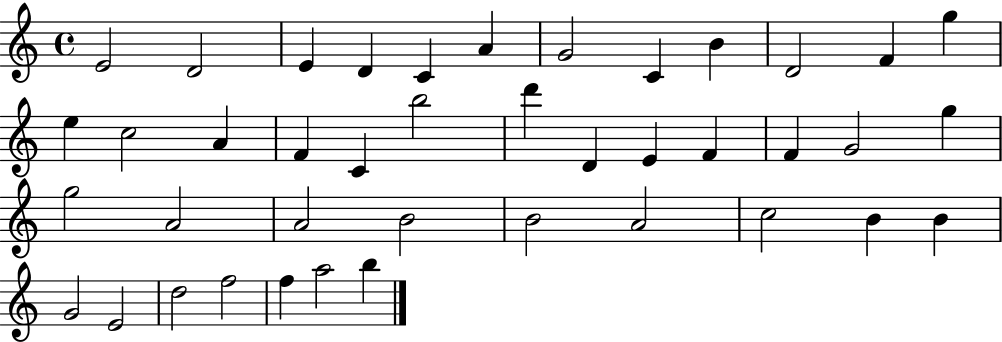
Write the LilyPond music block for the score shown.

{
  \clef treble
  \time 4/4
  \defaultTimeSignature
  \key c \major
  e'2 d'2 | e'4 d'4 c'4 a'4 | g'2 c'4 b'4 | d'2 f'4 g''4 | \break e''4 c''2 a'4 | f'4 c'4 b''2 | d'''4 d'4 e'4 f'4 | f'4 g'2 g''4 | \break g''2 a'2 | a'2 b'2 | b'2 a'2 | c''2 b'4 b'4 | \break g'2 e'2 | d''2 f''2 | f''4 a''2 b''4 | \bar "|."
}